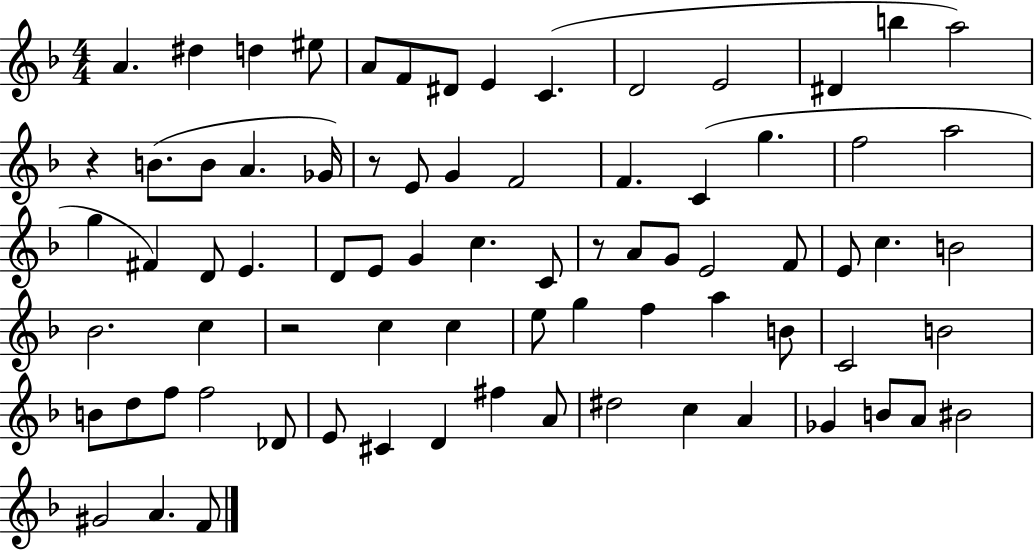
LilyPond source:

{
  \clef treble
  \numericTimeSignature
  \time 4/4
  \key f \major
  a'4. dis''4 d''4 eis''8 | a'8 f'8 dis'8 e'4 c'4.( | d'2 e'2 | dis'4 b''4 a''2) | \break r4 b'8.( b'8 a'4. ges'16) | r8 e'8 g'4 f'2 | f'4. c'4( g''4. | f''2 a''2 | \break g''4 fis'4) d'8 e'4. | d'8 e'8 g'4 c''4. c'8 | r8 a'8 g'8 e'2 f'8 | e'8 c''4. b'2 | \break bes'2. c''4 | r2 c''4 c''4 | e''8 g''4 f''4 a''4 b'8 | c'2 b'2 | \break b'8 d''8 f''8 f''2 des'8 | e'8 cis'4 d'4 fis''4 a'8 | dis''2 c''4 a'4 | ges'4 b'8 a'8 bis'2 | \break gis'2 a'4. f'8 | \bar "|."
}